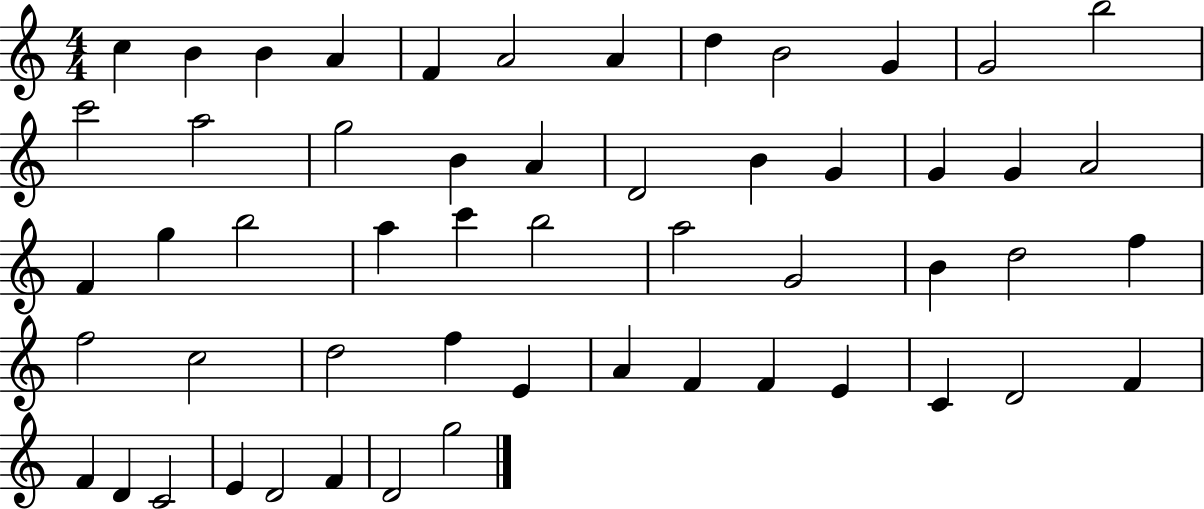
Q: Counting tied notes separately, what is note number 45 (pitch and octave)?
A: D4